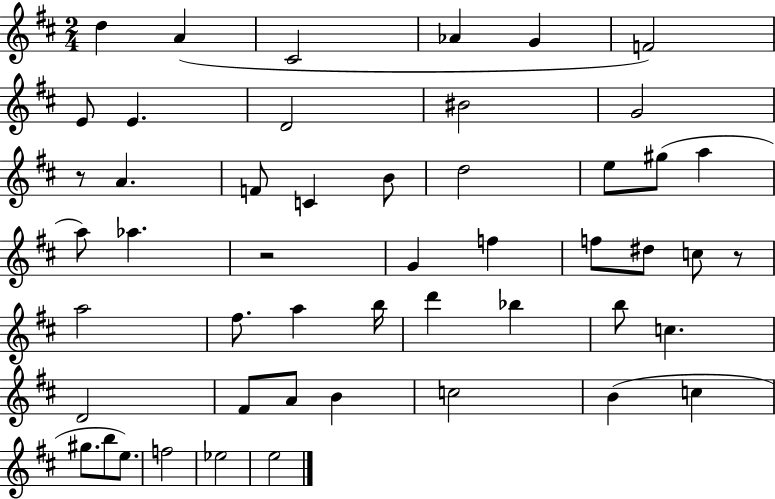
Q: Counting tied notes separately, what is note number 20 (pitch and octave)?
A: A5